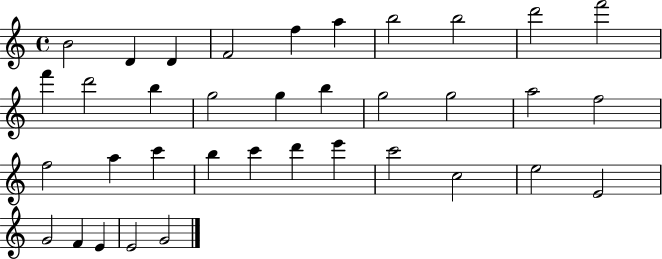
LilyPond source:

{
  \clef treble
  \time 4/4
  \defaultTimeSignature
  \key c \major
  b'2 d'4 d'4 | f'2 f''4 a''4 | b''2 b''2 | d'''2 f'''2 | \break f'''4 d'''2 b''4 | g''2 g''4 b''4 | g''2 g''2 | a''2 f''2 | \break f''2 a''4 c'''4 | b''4 c'''4 d'''4 e'''4 | c'''2 c''2 | e''2 e'2 | \break g'2 f'4 e'4 | e'2 g'2 | \bar "|."
}